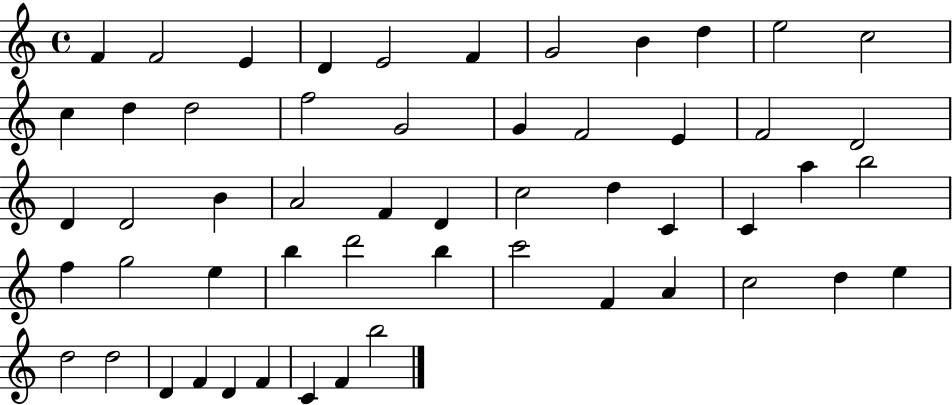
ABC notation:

X:1
T:
M:C
L:1/8
K:C
F2 F4 E2 | D2 E4 F2 | G4 B2 d2 | e4 c4 |
c2 d2 d4 | f4 G4 | G2 F4 E2 | F4 D4 |
D2 D4 B2 | A4 F2 D2 | c4 d2 C2 | C2 a2 b4 |
f2 g4 e2 | b2 d'4 b2 | c'4 F2 A2 | c4 d2 e2 |
d4 d4 | D2 F2 D2 F2 | C2 F2 b4 |]